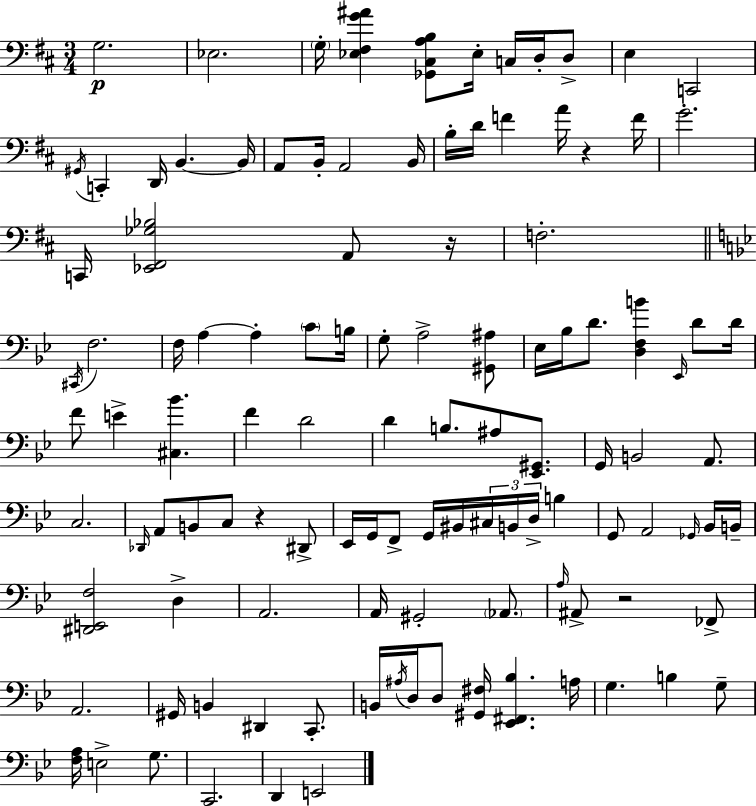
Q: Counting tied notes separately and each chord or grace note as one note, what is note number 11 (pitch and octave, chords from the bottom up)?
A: C2